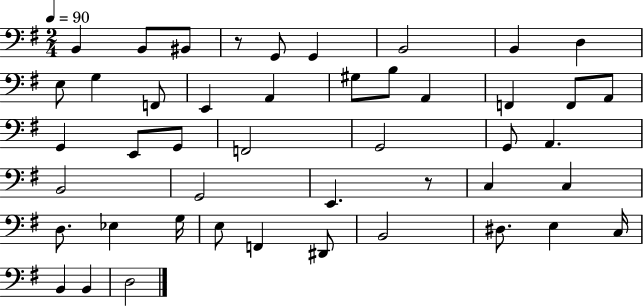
B2/q B2/e B#2/e R/e G2/e G2/q B2/h B2/q D3/q E3/e G3/q F2/e E2/q A2/q G#3/e B3/e A2/q F2/q F2/e A2/e G2/q E2/e G2/e F2/h G2/h G2/e A2/q. B2/h G2/h E2/q. R/e C3/q C3/q D3/e. Eb3/q G3/s E3/e F2/q D#2/e B2/h D#3/e. E3/q C3/s B2/q B2/q D3/h